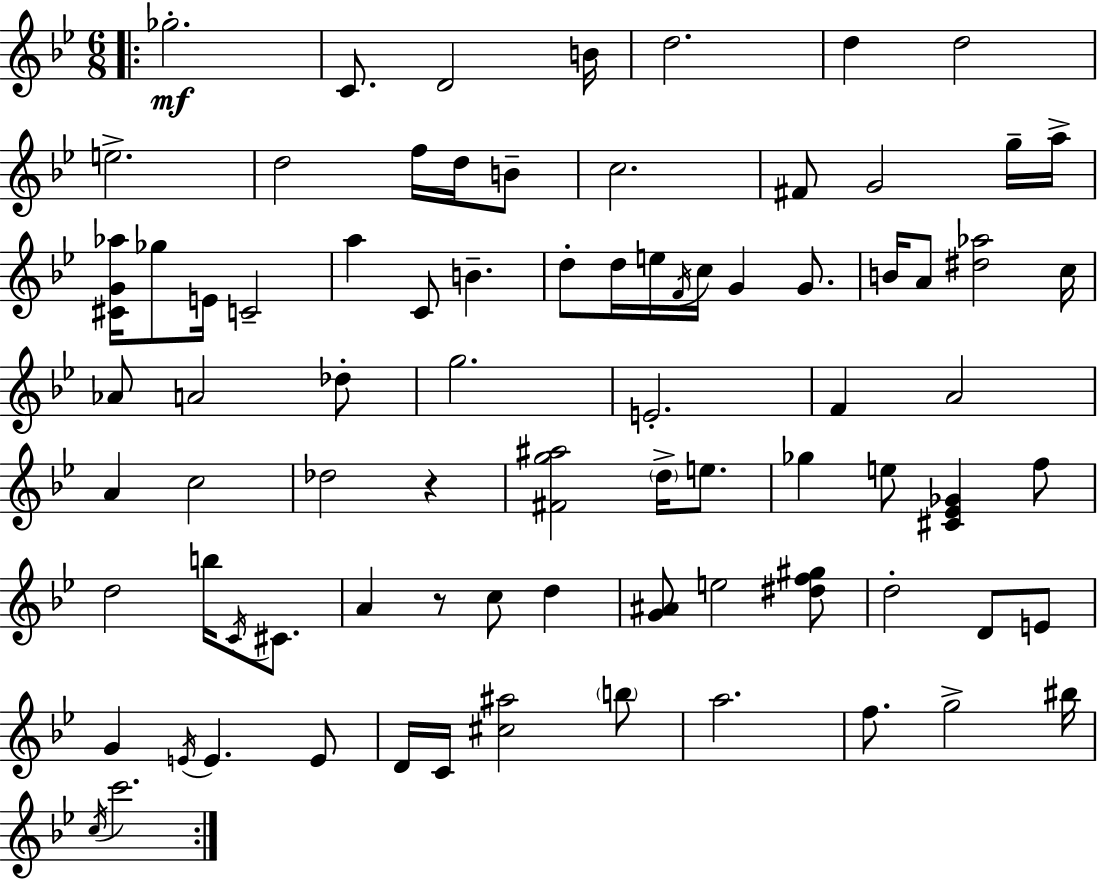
Gb5/h. C4/e. D4/h B4/s D5/h. D5/q D5/h E5/h. D5/h F5/s D5/s B4/e C5/h. F#4/e G4/h G5/s A5/s [C#4,G4,Ab5]/s Gb5/e E4/s C4/h A5/q C4/e B4/q. D5/e D5/s E5/s {F4/s} C5/s G4/q G4/e. B4/s A4/e [D#5,Ab5]/h C5/s Ab4/e A4/h Db5/e G5/h. E4/h. F4/q A4/h A4/q C5/h Db5/h R/q [F#4,G5,A#5]/h D5/s E5/e. Gb5/q E5/e [C#4,Eb4,Gb4]/q F5/e D5/h B5/s {C4/s} C#4/e. A4/q R/e C5/e D5/q [G4,A#4]/e E5/h [D#5,F5,G#5]/e D5/h D4/e E4/e G4/q {E4/s} E4/q. E4/e D4/s C4/s [C#5,A#5]/h B5/e A5/h. F5/e. G5/h B#5/s {C5/s} C6/h.